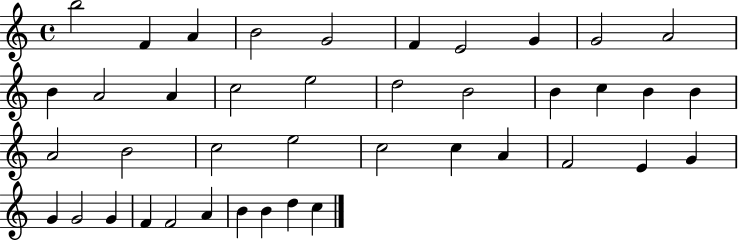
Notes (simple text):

B5/h F4/q A4/q B4/h G4/h F4/q E4/h G4/q G4/h A4/h B4/q A4/h A4/q C5/h E5/h D5/h B4/h B4/q C5/q B4/q B4/q A4/h B4/h C5/h E5/h C5/h C5/q A4/q F4/h E4/q G4/q G4/q G4/h G4/q F4/q F4/h A4/q B4/q B4/q D5/q C5/q